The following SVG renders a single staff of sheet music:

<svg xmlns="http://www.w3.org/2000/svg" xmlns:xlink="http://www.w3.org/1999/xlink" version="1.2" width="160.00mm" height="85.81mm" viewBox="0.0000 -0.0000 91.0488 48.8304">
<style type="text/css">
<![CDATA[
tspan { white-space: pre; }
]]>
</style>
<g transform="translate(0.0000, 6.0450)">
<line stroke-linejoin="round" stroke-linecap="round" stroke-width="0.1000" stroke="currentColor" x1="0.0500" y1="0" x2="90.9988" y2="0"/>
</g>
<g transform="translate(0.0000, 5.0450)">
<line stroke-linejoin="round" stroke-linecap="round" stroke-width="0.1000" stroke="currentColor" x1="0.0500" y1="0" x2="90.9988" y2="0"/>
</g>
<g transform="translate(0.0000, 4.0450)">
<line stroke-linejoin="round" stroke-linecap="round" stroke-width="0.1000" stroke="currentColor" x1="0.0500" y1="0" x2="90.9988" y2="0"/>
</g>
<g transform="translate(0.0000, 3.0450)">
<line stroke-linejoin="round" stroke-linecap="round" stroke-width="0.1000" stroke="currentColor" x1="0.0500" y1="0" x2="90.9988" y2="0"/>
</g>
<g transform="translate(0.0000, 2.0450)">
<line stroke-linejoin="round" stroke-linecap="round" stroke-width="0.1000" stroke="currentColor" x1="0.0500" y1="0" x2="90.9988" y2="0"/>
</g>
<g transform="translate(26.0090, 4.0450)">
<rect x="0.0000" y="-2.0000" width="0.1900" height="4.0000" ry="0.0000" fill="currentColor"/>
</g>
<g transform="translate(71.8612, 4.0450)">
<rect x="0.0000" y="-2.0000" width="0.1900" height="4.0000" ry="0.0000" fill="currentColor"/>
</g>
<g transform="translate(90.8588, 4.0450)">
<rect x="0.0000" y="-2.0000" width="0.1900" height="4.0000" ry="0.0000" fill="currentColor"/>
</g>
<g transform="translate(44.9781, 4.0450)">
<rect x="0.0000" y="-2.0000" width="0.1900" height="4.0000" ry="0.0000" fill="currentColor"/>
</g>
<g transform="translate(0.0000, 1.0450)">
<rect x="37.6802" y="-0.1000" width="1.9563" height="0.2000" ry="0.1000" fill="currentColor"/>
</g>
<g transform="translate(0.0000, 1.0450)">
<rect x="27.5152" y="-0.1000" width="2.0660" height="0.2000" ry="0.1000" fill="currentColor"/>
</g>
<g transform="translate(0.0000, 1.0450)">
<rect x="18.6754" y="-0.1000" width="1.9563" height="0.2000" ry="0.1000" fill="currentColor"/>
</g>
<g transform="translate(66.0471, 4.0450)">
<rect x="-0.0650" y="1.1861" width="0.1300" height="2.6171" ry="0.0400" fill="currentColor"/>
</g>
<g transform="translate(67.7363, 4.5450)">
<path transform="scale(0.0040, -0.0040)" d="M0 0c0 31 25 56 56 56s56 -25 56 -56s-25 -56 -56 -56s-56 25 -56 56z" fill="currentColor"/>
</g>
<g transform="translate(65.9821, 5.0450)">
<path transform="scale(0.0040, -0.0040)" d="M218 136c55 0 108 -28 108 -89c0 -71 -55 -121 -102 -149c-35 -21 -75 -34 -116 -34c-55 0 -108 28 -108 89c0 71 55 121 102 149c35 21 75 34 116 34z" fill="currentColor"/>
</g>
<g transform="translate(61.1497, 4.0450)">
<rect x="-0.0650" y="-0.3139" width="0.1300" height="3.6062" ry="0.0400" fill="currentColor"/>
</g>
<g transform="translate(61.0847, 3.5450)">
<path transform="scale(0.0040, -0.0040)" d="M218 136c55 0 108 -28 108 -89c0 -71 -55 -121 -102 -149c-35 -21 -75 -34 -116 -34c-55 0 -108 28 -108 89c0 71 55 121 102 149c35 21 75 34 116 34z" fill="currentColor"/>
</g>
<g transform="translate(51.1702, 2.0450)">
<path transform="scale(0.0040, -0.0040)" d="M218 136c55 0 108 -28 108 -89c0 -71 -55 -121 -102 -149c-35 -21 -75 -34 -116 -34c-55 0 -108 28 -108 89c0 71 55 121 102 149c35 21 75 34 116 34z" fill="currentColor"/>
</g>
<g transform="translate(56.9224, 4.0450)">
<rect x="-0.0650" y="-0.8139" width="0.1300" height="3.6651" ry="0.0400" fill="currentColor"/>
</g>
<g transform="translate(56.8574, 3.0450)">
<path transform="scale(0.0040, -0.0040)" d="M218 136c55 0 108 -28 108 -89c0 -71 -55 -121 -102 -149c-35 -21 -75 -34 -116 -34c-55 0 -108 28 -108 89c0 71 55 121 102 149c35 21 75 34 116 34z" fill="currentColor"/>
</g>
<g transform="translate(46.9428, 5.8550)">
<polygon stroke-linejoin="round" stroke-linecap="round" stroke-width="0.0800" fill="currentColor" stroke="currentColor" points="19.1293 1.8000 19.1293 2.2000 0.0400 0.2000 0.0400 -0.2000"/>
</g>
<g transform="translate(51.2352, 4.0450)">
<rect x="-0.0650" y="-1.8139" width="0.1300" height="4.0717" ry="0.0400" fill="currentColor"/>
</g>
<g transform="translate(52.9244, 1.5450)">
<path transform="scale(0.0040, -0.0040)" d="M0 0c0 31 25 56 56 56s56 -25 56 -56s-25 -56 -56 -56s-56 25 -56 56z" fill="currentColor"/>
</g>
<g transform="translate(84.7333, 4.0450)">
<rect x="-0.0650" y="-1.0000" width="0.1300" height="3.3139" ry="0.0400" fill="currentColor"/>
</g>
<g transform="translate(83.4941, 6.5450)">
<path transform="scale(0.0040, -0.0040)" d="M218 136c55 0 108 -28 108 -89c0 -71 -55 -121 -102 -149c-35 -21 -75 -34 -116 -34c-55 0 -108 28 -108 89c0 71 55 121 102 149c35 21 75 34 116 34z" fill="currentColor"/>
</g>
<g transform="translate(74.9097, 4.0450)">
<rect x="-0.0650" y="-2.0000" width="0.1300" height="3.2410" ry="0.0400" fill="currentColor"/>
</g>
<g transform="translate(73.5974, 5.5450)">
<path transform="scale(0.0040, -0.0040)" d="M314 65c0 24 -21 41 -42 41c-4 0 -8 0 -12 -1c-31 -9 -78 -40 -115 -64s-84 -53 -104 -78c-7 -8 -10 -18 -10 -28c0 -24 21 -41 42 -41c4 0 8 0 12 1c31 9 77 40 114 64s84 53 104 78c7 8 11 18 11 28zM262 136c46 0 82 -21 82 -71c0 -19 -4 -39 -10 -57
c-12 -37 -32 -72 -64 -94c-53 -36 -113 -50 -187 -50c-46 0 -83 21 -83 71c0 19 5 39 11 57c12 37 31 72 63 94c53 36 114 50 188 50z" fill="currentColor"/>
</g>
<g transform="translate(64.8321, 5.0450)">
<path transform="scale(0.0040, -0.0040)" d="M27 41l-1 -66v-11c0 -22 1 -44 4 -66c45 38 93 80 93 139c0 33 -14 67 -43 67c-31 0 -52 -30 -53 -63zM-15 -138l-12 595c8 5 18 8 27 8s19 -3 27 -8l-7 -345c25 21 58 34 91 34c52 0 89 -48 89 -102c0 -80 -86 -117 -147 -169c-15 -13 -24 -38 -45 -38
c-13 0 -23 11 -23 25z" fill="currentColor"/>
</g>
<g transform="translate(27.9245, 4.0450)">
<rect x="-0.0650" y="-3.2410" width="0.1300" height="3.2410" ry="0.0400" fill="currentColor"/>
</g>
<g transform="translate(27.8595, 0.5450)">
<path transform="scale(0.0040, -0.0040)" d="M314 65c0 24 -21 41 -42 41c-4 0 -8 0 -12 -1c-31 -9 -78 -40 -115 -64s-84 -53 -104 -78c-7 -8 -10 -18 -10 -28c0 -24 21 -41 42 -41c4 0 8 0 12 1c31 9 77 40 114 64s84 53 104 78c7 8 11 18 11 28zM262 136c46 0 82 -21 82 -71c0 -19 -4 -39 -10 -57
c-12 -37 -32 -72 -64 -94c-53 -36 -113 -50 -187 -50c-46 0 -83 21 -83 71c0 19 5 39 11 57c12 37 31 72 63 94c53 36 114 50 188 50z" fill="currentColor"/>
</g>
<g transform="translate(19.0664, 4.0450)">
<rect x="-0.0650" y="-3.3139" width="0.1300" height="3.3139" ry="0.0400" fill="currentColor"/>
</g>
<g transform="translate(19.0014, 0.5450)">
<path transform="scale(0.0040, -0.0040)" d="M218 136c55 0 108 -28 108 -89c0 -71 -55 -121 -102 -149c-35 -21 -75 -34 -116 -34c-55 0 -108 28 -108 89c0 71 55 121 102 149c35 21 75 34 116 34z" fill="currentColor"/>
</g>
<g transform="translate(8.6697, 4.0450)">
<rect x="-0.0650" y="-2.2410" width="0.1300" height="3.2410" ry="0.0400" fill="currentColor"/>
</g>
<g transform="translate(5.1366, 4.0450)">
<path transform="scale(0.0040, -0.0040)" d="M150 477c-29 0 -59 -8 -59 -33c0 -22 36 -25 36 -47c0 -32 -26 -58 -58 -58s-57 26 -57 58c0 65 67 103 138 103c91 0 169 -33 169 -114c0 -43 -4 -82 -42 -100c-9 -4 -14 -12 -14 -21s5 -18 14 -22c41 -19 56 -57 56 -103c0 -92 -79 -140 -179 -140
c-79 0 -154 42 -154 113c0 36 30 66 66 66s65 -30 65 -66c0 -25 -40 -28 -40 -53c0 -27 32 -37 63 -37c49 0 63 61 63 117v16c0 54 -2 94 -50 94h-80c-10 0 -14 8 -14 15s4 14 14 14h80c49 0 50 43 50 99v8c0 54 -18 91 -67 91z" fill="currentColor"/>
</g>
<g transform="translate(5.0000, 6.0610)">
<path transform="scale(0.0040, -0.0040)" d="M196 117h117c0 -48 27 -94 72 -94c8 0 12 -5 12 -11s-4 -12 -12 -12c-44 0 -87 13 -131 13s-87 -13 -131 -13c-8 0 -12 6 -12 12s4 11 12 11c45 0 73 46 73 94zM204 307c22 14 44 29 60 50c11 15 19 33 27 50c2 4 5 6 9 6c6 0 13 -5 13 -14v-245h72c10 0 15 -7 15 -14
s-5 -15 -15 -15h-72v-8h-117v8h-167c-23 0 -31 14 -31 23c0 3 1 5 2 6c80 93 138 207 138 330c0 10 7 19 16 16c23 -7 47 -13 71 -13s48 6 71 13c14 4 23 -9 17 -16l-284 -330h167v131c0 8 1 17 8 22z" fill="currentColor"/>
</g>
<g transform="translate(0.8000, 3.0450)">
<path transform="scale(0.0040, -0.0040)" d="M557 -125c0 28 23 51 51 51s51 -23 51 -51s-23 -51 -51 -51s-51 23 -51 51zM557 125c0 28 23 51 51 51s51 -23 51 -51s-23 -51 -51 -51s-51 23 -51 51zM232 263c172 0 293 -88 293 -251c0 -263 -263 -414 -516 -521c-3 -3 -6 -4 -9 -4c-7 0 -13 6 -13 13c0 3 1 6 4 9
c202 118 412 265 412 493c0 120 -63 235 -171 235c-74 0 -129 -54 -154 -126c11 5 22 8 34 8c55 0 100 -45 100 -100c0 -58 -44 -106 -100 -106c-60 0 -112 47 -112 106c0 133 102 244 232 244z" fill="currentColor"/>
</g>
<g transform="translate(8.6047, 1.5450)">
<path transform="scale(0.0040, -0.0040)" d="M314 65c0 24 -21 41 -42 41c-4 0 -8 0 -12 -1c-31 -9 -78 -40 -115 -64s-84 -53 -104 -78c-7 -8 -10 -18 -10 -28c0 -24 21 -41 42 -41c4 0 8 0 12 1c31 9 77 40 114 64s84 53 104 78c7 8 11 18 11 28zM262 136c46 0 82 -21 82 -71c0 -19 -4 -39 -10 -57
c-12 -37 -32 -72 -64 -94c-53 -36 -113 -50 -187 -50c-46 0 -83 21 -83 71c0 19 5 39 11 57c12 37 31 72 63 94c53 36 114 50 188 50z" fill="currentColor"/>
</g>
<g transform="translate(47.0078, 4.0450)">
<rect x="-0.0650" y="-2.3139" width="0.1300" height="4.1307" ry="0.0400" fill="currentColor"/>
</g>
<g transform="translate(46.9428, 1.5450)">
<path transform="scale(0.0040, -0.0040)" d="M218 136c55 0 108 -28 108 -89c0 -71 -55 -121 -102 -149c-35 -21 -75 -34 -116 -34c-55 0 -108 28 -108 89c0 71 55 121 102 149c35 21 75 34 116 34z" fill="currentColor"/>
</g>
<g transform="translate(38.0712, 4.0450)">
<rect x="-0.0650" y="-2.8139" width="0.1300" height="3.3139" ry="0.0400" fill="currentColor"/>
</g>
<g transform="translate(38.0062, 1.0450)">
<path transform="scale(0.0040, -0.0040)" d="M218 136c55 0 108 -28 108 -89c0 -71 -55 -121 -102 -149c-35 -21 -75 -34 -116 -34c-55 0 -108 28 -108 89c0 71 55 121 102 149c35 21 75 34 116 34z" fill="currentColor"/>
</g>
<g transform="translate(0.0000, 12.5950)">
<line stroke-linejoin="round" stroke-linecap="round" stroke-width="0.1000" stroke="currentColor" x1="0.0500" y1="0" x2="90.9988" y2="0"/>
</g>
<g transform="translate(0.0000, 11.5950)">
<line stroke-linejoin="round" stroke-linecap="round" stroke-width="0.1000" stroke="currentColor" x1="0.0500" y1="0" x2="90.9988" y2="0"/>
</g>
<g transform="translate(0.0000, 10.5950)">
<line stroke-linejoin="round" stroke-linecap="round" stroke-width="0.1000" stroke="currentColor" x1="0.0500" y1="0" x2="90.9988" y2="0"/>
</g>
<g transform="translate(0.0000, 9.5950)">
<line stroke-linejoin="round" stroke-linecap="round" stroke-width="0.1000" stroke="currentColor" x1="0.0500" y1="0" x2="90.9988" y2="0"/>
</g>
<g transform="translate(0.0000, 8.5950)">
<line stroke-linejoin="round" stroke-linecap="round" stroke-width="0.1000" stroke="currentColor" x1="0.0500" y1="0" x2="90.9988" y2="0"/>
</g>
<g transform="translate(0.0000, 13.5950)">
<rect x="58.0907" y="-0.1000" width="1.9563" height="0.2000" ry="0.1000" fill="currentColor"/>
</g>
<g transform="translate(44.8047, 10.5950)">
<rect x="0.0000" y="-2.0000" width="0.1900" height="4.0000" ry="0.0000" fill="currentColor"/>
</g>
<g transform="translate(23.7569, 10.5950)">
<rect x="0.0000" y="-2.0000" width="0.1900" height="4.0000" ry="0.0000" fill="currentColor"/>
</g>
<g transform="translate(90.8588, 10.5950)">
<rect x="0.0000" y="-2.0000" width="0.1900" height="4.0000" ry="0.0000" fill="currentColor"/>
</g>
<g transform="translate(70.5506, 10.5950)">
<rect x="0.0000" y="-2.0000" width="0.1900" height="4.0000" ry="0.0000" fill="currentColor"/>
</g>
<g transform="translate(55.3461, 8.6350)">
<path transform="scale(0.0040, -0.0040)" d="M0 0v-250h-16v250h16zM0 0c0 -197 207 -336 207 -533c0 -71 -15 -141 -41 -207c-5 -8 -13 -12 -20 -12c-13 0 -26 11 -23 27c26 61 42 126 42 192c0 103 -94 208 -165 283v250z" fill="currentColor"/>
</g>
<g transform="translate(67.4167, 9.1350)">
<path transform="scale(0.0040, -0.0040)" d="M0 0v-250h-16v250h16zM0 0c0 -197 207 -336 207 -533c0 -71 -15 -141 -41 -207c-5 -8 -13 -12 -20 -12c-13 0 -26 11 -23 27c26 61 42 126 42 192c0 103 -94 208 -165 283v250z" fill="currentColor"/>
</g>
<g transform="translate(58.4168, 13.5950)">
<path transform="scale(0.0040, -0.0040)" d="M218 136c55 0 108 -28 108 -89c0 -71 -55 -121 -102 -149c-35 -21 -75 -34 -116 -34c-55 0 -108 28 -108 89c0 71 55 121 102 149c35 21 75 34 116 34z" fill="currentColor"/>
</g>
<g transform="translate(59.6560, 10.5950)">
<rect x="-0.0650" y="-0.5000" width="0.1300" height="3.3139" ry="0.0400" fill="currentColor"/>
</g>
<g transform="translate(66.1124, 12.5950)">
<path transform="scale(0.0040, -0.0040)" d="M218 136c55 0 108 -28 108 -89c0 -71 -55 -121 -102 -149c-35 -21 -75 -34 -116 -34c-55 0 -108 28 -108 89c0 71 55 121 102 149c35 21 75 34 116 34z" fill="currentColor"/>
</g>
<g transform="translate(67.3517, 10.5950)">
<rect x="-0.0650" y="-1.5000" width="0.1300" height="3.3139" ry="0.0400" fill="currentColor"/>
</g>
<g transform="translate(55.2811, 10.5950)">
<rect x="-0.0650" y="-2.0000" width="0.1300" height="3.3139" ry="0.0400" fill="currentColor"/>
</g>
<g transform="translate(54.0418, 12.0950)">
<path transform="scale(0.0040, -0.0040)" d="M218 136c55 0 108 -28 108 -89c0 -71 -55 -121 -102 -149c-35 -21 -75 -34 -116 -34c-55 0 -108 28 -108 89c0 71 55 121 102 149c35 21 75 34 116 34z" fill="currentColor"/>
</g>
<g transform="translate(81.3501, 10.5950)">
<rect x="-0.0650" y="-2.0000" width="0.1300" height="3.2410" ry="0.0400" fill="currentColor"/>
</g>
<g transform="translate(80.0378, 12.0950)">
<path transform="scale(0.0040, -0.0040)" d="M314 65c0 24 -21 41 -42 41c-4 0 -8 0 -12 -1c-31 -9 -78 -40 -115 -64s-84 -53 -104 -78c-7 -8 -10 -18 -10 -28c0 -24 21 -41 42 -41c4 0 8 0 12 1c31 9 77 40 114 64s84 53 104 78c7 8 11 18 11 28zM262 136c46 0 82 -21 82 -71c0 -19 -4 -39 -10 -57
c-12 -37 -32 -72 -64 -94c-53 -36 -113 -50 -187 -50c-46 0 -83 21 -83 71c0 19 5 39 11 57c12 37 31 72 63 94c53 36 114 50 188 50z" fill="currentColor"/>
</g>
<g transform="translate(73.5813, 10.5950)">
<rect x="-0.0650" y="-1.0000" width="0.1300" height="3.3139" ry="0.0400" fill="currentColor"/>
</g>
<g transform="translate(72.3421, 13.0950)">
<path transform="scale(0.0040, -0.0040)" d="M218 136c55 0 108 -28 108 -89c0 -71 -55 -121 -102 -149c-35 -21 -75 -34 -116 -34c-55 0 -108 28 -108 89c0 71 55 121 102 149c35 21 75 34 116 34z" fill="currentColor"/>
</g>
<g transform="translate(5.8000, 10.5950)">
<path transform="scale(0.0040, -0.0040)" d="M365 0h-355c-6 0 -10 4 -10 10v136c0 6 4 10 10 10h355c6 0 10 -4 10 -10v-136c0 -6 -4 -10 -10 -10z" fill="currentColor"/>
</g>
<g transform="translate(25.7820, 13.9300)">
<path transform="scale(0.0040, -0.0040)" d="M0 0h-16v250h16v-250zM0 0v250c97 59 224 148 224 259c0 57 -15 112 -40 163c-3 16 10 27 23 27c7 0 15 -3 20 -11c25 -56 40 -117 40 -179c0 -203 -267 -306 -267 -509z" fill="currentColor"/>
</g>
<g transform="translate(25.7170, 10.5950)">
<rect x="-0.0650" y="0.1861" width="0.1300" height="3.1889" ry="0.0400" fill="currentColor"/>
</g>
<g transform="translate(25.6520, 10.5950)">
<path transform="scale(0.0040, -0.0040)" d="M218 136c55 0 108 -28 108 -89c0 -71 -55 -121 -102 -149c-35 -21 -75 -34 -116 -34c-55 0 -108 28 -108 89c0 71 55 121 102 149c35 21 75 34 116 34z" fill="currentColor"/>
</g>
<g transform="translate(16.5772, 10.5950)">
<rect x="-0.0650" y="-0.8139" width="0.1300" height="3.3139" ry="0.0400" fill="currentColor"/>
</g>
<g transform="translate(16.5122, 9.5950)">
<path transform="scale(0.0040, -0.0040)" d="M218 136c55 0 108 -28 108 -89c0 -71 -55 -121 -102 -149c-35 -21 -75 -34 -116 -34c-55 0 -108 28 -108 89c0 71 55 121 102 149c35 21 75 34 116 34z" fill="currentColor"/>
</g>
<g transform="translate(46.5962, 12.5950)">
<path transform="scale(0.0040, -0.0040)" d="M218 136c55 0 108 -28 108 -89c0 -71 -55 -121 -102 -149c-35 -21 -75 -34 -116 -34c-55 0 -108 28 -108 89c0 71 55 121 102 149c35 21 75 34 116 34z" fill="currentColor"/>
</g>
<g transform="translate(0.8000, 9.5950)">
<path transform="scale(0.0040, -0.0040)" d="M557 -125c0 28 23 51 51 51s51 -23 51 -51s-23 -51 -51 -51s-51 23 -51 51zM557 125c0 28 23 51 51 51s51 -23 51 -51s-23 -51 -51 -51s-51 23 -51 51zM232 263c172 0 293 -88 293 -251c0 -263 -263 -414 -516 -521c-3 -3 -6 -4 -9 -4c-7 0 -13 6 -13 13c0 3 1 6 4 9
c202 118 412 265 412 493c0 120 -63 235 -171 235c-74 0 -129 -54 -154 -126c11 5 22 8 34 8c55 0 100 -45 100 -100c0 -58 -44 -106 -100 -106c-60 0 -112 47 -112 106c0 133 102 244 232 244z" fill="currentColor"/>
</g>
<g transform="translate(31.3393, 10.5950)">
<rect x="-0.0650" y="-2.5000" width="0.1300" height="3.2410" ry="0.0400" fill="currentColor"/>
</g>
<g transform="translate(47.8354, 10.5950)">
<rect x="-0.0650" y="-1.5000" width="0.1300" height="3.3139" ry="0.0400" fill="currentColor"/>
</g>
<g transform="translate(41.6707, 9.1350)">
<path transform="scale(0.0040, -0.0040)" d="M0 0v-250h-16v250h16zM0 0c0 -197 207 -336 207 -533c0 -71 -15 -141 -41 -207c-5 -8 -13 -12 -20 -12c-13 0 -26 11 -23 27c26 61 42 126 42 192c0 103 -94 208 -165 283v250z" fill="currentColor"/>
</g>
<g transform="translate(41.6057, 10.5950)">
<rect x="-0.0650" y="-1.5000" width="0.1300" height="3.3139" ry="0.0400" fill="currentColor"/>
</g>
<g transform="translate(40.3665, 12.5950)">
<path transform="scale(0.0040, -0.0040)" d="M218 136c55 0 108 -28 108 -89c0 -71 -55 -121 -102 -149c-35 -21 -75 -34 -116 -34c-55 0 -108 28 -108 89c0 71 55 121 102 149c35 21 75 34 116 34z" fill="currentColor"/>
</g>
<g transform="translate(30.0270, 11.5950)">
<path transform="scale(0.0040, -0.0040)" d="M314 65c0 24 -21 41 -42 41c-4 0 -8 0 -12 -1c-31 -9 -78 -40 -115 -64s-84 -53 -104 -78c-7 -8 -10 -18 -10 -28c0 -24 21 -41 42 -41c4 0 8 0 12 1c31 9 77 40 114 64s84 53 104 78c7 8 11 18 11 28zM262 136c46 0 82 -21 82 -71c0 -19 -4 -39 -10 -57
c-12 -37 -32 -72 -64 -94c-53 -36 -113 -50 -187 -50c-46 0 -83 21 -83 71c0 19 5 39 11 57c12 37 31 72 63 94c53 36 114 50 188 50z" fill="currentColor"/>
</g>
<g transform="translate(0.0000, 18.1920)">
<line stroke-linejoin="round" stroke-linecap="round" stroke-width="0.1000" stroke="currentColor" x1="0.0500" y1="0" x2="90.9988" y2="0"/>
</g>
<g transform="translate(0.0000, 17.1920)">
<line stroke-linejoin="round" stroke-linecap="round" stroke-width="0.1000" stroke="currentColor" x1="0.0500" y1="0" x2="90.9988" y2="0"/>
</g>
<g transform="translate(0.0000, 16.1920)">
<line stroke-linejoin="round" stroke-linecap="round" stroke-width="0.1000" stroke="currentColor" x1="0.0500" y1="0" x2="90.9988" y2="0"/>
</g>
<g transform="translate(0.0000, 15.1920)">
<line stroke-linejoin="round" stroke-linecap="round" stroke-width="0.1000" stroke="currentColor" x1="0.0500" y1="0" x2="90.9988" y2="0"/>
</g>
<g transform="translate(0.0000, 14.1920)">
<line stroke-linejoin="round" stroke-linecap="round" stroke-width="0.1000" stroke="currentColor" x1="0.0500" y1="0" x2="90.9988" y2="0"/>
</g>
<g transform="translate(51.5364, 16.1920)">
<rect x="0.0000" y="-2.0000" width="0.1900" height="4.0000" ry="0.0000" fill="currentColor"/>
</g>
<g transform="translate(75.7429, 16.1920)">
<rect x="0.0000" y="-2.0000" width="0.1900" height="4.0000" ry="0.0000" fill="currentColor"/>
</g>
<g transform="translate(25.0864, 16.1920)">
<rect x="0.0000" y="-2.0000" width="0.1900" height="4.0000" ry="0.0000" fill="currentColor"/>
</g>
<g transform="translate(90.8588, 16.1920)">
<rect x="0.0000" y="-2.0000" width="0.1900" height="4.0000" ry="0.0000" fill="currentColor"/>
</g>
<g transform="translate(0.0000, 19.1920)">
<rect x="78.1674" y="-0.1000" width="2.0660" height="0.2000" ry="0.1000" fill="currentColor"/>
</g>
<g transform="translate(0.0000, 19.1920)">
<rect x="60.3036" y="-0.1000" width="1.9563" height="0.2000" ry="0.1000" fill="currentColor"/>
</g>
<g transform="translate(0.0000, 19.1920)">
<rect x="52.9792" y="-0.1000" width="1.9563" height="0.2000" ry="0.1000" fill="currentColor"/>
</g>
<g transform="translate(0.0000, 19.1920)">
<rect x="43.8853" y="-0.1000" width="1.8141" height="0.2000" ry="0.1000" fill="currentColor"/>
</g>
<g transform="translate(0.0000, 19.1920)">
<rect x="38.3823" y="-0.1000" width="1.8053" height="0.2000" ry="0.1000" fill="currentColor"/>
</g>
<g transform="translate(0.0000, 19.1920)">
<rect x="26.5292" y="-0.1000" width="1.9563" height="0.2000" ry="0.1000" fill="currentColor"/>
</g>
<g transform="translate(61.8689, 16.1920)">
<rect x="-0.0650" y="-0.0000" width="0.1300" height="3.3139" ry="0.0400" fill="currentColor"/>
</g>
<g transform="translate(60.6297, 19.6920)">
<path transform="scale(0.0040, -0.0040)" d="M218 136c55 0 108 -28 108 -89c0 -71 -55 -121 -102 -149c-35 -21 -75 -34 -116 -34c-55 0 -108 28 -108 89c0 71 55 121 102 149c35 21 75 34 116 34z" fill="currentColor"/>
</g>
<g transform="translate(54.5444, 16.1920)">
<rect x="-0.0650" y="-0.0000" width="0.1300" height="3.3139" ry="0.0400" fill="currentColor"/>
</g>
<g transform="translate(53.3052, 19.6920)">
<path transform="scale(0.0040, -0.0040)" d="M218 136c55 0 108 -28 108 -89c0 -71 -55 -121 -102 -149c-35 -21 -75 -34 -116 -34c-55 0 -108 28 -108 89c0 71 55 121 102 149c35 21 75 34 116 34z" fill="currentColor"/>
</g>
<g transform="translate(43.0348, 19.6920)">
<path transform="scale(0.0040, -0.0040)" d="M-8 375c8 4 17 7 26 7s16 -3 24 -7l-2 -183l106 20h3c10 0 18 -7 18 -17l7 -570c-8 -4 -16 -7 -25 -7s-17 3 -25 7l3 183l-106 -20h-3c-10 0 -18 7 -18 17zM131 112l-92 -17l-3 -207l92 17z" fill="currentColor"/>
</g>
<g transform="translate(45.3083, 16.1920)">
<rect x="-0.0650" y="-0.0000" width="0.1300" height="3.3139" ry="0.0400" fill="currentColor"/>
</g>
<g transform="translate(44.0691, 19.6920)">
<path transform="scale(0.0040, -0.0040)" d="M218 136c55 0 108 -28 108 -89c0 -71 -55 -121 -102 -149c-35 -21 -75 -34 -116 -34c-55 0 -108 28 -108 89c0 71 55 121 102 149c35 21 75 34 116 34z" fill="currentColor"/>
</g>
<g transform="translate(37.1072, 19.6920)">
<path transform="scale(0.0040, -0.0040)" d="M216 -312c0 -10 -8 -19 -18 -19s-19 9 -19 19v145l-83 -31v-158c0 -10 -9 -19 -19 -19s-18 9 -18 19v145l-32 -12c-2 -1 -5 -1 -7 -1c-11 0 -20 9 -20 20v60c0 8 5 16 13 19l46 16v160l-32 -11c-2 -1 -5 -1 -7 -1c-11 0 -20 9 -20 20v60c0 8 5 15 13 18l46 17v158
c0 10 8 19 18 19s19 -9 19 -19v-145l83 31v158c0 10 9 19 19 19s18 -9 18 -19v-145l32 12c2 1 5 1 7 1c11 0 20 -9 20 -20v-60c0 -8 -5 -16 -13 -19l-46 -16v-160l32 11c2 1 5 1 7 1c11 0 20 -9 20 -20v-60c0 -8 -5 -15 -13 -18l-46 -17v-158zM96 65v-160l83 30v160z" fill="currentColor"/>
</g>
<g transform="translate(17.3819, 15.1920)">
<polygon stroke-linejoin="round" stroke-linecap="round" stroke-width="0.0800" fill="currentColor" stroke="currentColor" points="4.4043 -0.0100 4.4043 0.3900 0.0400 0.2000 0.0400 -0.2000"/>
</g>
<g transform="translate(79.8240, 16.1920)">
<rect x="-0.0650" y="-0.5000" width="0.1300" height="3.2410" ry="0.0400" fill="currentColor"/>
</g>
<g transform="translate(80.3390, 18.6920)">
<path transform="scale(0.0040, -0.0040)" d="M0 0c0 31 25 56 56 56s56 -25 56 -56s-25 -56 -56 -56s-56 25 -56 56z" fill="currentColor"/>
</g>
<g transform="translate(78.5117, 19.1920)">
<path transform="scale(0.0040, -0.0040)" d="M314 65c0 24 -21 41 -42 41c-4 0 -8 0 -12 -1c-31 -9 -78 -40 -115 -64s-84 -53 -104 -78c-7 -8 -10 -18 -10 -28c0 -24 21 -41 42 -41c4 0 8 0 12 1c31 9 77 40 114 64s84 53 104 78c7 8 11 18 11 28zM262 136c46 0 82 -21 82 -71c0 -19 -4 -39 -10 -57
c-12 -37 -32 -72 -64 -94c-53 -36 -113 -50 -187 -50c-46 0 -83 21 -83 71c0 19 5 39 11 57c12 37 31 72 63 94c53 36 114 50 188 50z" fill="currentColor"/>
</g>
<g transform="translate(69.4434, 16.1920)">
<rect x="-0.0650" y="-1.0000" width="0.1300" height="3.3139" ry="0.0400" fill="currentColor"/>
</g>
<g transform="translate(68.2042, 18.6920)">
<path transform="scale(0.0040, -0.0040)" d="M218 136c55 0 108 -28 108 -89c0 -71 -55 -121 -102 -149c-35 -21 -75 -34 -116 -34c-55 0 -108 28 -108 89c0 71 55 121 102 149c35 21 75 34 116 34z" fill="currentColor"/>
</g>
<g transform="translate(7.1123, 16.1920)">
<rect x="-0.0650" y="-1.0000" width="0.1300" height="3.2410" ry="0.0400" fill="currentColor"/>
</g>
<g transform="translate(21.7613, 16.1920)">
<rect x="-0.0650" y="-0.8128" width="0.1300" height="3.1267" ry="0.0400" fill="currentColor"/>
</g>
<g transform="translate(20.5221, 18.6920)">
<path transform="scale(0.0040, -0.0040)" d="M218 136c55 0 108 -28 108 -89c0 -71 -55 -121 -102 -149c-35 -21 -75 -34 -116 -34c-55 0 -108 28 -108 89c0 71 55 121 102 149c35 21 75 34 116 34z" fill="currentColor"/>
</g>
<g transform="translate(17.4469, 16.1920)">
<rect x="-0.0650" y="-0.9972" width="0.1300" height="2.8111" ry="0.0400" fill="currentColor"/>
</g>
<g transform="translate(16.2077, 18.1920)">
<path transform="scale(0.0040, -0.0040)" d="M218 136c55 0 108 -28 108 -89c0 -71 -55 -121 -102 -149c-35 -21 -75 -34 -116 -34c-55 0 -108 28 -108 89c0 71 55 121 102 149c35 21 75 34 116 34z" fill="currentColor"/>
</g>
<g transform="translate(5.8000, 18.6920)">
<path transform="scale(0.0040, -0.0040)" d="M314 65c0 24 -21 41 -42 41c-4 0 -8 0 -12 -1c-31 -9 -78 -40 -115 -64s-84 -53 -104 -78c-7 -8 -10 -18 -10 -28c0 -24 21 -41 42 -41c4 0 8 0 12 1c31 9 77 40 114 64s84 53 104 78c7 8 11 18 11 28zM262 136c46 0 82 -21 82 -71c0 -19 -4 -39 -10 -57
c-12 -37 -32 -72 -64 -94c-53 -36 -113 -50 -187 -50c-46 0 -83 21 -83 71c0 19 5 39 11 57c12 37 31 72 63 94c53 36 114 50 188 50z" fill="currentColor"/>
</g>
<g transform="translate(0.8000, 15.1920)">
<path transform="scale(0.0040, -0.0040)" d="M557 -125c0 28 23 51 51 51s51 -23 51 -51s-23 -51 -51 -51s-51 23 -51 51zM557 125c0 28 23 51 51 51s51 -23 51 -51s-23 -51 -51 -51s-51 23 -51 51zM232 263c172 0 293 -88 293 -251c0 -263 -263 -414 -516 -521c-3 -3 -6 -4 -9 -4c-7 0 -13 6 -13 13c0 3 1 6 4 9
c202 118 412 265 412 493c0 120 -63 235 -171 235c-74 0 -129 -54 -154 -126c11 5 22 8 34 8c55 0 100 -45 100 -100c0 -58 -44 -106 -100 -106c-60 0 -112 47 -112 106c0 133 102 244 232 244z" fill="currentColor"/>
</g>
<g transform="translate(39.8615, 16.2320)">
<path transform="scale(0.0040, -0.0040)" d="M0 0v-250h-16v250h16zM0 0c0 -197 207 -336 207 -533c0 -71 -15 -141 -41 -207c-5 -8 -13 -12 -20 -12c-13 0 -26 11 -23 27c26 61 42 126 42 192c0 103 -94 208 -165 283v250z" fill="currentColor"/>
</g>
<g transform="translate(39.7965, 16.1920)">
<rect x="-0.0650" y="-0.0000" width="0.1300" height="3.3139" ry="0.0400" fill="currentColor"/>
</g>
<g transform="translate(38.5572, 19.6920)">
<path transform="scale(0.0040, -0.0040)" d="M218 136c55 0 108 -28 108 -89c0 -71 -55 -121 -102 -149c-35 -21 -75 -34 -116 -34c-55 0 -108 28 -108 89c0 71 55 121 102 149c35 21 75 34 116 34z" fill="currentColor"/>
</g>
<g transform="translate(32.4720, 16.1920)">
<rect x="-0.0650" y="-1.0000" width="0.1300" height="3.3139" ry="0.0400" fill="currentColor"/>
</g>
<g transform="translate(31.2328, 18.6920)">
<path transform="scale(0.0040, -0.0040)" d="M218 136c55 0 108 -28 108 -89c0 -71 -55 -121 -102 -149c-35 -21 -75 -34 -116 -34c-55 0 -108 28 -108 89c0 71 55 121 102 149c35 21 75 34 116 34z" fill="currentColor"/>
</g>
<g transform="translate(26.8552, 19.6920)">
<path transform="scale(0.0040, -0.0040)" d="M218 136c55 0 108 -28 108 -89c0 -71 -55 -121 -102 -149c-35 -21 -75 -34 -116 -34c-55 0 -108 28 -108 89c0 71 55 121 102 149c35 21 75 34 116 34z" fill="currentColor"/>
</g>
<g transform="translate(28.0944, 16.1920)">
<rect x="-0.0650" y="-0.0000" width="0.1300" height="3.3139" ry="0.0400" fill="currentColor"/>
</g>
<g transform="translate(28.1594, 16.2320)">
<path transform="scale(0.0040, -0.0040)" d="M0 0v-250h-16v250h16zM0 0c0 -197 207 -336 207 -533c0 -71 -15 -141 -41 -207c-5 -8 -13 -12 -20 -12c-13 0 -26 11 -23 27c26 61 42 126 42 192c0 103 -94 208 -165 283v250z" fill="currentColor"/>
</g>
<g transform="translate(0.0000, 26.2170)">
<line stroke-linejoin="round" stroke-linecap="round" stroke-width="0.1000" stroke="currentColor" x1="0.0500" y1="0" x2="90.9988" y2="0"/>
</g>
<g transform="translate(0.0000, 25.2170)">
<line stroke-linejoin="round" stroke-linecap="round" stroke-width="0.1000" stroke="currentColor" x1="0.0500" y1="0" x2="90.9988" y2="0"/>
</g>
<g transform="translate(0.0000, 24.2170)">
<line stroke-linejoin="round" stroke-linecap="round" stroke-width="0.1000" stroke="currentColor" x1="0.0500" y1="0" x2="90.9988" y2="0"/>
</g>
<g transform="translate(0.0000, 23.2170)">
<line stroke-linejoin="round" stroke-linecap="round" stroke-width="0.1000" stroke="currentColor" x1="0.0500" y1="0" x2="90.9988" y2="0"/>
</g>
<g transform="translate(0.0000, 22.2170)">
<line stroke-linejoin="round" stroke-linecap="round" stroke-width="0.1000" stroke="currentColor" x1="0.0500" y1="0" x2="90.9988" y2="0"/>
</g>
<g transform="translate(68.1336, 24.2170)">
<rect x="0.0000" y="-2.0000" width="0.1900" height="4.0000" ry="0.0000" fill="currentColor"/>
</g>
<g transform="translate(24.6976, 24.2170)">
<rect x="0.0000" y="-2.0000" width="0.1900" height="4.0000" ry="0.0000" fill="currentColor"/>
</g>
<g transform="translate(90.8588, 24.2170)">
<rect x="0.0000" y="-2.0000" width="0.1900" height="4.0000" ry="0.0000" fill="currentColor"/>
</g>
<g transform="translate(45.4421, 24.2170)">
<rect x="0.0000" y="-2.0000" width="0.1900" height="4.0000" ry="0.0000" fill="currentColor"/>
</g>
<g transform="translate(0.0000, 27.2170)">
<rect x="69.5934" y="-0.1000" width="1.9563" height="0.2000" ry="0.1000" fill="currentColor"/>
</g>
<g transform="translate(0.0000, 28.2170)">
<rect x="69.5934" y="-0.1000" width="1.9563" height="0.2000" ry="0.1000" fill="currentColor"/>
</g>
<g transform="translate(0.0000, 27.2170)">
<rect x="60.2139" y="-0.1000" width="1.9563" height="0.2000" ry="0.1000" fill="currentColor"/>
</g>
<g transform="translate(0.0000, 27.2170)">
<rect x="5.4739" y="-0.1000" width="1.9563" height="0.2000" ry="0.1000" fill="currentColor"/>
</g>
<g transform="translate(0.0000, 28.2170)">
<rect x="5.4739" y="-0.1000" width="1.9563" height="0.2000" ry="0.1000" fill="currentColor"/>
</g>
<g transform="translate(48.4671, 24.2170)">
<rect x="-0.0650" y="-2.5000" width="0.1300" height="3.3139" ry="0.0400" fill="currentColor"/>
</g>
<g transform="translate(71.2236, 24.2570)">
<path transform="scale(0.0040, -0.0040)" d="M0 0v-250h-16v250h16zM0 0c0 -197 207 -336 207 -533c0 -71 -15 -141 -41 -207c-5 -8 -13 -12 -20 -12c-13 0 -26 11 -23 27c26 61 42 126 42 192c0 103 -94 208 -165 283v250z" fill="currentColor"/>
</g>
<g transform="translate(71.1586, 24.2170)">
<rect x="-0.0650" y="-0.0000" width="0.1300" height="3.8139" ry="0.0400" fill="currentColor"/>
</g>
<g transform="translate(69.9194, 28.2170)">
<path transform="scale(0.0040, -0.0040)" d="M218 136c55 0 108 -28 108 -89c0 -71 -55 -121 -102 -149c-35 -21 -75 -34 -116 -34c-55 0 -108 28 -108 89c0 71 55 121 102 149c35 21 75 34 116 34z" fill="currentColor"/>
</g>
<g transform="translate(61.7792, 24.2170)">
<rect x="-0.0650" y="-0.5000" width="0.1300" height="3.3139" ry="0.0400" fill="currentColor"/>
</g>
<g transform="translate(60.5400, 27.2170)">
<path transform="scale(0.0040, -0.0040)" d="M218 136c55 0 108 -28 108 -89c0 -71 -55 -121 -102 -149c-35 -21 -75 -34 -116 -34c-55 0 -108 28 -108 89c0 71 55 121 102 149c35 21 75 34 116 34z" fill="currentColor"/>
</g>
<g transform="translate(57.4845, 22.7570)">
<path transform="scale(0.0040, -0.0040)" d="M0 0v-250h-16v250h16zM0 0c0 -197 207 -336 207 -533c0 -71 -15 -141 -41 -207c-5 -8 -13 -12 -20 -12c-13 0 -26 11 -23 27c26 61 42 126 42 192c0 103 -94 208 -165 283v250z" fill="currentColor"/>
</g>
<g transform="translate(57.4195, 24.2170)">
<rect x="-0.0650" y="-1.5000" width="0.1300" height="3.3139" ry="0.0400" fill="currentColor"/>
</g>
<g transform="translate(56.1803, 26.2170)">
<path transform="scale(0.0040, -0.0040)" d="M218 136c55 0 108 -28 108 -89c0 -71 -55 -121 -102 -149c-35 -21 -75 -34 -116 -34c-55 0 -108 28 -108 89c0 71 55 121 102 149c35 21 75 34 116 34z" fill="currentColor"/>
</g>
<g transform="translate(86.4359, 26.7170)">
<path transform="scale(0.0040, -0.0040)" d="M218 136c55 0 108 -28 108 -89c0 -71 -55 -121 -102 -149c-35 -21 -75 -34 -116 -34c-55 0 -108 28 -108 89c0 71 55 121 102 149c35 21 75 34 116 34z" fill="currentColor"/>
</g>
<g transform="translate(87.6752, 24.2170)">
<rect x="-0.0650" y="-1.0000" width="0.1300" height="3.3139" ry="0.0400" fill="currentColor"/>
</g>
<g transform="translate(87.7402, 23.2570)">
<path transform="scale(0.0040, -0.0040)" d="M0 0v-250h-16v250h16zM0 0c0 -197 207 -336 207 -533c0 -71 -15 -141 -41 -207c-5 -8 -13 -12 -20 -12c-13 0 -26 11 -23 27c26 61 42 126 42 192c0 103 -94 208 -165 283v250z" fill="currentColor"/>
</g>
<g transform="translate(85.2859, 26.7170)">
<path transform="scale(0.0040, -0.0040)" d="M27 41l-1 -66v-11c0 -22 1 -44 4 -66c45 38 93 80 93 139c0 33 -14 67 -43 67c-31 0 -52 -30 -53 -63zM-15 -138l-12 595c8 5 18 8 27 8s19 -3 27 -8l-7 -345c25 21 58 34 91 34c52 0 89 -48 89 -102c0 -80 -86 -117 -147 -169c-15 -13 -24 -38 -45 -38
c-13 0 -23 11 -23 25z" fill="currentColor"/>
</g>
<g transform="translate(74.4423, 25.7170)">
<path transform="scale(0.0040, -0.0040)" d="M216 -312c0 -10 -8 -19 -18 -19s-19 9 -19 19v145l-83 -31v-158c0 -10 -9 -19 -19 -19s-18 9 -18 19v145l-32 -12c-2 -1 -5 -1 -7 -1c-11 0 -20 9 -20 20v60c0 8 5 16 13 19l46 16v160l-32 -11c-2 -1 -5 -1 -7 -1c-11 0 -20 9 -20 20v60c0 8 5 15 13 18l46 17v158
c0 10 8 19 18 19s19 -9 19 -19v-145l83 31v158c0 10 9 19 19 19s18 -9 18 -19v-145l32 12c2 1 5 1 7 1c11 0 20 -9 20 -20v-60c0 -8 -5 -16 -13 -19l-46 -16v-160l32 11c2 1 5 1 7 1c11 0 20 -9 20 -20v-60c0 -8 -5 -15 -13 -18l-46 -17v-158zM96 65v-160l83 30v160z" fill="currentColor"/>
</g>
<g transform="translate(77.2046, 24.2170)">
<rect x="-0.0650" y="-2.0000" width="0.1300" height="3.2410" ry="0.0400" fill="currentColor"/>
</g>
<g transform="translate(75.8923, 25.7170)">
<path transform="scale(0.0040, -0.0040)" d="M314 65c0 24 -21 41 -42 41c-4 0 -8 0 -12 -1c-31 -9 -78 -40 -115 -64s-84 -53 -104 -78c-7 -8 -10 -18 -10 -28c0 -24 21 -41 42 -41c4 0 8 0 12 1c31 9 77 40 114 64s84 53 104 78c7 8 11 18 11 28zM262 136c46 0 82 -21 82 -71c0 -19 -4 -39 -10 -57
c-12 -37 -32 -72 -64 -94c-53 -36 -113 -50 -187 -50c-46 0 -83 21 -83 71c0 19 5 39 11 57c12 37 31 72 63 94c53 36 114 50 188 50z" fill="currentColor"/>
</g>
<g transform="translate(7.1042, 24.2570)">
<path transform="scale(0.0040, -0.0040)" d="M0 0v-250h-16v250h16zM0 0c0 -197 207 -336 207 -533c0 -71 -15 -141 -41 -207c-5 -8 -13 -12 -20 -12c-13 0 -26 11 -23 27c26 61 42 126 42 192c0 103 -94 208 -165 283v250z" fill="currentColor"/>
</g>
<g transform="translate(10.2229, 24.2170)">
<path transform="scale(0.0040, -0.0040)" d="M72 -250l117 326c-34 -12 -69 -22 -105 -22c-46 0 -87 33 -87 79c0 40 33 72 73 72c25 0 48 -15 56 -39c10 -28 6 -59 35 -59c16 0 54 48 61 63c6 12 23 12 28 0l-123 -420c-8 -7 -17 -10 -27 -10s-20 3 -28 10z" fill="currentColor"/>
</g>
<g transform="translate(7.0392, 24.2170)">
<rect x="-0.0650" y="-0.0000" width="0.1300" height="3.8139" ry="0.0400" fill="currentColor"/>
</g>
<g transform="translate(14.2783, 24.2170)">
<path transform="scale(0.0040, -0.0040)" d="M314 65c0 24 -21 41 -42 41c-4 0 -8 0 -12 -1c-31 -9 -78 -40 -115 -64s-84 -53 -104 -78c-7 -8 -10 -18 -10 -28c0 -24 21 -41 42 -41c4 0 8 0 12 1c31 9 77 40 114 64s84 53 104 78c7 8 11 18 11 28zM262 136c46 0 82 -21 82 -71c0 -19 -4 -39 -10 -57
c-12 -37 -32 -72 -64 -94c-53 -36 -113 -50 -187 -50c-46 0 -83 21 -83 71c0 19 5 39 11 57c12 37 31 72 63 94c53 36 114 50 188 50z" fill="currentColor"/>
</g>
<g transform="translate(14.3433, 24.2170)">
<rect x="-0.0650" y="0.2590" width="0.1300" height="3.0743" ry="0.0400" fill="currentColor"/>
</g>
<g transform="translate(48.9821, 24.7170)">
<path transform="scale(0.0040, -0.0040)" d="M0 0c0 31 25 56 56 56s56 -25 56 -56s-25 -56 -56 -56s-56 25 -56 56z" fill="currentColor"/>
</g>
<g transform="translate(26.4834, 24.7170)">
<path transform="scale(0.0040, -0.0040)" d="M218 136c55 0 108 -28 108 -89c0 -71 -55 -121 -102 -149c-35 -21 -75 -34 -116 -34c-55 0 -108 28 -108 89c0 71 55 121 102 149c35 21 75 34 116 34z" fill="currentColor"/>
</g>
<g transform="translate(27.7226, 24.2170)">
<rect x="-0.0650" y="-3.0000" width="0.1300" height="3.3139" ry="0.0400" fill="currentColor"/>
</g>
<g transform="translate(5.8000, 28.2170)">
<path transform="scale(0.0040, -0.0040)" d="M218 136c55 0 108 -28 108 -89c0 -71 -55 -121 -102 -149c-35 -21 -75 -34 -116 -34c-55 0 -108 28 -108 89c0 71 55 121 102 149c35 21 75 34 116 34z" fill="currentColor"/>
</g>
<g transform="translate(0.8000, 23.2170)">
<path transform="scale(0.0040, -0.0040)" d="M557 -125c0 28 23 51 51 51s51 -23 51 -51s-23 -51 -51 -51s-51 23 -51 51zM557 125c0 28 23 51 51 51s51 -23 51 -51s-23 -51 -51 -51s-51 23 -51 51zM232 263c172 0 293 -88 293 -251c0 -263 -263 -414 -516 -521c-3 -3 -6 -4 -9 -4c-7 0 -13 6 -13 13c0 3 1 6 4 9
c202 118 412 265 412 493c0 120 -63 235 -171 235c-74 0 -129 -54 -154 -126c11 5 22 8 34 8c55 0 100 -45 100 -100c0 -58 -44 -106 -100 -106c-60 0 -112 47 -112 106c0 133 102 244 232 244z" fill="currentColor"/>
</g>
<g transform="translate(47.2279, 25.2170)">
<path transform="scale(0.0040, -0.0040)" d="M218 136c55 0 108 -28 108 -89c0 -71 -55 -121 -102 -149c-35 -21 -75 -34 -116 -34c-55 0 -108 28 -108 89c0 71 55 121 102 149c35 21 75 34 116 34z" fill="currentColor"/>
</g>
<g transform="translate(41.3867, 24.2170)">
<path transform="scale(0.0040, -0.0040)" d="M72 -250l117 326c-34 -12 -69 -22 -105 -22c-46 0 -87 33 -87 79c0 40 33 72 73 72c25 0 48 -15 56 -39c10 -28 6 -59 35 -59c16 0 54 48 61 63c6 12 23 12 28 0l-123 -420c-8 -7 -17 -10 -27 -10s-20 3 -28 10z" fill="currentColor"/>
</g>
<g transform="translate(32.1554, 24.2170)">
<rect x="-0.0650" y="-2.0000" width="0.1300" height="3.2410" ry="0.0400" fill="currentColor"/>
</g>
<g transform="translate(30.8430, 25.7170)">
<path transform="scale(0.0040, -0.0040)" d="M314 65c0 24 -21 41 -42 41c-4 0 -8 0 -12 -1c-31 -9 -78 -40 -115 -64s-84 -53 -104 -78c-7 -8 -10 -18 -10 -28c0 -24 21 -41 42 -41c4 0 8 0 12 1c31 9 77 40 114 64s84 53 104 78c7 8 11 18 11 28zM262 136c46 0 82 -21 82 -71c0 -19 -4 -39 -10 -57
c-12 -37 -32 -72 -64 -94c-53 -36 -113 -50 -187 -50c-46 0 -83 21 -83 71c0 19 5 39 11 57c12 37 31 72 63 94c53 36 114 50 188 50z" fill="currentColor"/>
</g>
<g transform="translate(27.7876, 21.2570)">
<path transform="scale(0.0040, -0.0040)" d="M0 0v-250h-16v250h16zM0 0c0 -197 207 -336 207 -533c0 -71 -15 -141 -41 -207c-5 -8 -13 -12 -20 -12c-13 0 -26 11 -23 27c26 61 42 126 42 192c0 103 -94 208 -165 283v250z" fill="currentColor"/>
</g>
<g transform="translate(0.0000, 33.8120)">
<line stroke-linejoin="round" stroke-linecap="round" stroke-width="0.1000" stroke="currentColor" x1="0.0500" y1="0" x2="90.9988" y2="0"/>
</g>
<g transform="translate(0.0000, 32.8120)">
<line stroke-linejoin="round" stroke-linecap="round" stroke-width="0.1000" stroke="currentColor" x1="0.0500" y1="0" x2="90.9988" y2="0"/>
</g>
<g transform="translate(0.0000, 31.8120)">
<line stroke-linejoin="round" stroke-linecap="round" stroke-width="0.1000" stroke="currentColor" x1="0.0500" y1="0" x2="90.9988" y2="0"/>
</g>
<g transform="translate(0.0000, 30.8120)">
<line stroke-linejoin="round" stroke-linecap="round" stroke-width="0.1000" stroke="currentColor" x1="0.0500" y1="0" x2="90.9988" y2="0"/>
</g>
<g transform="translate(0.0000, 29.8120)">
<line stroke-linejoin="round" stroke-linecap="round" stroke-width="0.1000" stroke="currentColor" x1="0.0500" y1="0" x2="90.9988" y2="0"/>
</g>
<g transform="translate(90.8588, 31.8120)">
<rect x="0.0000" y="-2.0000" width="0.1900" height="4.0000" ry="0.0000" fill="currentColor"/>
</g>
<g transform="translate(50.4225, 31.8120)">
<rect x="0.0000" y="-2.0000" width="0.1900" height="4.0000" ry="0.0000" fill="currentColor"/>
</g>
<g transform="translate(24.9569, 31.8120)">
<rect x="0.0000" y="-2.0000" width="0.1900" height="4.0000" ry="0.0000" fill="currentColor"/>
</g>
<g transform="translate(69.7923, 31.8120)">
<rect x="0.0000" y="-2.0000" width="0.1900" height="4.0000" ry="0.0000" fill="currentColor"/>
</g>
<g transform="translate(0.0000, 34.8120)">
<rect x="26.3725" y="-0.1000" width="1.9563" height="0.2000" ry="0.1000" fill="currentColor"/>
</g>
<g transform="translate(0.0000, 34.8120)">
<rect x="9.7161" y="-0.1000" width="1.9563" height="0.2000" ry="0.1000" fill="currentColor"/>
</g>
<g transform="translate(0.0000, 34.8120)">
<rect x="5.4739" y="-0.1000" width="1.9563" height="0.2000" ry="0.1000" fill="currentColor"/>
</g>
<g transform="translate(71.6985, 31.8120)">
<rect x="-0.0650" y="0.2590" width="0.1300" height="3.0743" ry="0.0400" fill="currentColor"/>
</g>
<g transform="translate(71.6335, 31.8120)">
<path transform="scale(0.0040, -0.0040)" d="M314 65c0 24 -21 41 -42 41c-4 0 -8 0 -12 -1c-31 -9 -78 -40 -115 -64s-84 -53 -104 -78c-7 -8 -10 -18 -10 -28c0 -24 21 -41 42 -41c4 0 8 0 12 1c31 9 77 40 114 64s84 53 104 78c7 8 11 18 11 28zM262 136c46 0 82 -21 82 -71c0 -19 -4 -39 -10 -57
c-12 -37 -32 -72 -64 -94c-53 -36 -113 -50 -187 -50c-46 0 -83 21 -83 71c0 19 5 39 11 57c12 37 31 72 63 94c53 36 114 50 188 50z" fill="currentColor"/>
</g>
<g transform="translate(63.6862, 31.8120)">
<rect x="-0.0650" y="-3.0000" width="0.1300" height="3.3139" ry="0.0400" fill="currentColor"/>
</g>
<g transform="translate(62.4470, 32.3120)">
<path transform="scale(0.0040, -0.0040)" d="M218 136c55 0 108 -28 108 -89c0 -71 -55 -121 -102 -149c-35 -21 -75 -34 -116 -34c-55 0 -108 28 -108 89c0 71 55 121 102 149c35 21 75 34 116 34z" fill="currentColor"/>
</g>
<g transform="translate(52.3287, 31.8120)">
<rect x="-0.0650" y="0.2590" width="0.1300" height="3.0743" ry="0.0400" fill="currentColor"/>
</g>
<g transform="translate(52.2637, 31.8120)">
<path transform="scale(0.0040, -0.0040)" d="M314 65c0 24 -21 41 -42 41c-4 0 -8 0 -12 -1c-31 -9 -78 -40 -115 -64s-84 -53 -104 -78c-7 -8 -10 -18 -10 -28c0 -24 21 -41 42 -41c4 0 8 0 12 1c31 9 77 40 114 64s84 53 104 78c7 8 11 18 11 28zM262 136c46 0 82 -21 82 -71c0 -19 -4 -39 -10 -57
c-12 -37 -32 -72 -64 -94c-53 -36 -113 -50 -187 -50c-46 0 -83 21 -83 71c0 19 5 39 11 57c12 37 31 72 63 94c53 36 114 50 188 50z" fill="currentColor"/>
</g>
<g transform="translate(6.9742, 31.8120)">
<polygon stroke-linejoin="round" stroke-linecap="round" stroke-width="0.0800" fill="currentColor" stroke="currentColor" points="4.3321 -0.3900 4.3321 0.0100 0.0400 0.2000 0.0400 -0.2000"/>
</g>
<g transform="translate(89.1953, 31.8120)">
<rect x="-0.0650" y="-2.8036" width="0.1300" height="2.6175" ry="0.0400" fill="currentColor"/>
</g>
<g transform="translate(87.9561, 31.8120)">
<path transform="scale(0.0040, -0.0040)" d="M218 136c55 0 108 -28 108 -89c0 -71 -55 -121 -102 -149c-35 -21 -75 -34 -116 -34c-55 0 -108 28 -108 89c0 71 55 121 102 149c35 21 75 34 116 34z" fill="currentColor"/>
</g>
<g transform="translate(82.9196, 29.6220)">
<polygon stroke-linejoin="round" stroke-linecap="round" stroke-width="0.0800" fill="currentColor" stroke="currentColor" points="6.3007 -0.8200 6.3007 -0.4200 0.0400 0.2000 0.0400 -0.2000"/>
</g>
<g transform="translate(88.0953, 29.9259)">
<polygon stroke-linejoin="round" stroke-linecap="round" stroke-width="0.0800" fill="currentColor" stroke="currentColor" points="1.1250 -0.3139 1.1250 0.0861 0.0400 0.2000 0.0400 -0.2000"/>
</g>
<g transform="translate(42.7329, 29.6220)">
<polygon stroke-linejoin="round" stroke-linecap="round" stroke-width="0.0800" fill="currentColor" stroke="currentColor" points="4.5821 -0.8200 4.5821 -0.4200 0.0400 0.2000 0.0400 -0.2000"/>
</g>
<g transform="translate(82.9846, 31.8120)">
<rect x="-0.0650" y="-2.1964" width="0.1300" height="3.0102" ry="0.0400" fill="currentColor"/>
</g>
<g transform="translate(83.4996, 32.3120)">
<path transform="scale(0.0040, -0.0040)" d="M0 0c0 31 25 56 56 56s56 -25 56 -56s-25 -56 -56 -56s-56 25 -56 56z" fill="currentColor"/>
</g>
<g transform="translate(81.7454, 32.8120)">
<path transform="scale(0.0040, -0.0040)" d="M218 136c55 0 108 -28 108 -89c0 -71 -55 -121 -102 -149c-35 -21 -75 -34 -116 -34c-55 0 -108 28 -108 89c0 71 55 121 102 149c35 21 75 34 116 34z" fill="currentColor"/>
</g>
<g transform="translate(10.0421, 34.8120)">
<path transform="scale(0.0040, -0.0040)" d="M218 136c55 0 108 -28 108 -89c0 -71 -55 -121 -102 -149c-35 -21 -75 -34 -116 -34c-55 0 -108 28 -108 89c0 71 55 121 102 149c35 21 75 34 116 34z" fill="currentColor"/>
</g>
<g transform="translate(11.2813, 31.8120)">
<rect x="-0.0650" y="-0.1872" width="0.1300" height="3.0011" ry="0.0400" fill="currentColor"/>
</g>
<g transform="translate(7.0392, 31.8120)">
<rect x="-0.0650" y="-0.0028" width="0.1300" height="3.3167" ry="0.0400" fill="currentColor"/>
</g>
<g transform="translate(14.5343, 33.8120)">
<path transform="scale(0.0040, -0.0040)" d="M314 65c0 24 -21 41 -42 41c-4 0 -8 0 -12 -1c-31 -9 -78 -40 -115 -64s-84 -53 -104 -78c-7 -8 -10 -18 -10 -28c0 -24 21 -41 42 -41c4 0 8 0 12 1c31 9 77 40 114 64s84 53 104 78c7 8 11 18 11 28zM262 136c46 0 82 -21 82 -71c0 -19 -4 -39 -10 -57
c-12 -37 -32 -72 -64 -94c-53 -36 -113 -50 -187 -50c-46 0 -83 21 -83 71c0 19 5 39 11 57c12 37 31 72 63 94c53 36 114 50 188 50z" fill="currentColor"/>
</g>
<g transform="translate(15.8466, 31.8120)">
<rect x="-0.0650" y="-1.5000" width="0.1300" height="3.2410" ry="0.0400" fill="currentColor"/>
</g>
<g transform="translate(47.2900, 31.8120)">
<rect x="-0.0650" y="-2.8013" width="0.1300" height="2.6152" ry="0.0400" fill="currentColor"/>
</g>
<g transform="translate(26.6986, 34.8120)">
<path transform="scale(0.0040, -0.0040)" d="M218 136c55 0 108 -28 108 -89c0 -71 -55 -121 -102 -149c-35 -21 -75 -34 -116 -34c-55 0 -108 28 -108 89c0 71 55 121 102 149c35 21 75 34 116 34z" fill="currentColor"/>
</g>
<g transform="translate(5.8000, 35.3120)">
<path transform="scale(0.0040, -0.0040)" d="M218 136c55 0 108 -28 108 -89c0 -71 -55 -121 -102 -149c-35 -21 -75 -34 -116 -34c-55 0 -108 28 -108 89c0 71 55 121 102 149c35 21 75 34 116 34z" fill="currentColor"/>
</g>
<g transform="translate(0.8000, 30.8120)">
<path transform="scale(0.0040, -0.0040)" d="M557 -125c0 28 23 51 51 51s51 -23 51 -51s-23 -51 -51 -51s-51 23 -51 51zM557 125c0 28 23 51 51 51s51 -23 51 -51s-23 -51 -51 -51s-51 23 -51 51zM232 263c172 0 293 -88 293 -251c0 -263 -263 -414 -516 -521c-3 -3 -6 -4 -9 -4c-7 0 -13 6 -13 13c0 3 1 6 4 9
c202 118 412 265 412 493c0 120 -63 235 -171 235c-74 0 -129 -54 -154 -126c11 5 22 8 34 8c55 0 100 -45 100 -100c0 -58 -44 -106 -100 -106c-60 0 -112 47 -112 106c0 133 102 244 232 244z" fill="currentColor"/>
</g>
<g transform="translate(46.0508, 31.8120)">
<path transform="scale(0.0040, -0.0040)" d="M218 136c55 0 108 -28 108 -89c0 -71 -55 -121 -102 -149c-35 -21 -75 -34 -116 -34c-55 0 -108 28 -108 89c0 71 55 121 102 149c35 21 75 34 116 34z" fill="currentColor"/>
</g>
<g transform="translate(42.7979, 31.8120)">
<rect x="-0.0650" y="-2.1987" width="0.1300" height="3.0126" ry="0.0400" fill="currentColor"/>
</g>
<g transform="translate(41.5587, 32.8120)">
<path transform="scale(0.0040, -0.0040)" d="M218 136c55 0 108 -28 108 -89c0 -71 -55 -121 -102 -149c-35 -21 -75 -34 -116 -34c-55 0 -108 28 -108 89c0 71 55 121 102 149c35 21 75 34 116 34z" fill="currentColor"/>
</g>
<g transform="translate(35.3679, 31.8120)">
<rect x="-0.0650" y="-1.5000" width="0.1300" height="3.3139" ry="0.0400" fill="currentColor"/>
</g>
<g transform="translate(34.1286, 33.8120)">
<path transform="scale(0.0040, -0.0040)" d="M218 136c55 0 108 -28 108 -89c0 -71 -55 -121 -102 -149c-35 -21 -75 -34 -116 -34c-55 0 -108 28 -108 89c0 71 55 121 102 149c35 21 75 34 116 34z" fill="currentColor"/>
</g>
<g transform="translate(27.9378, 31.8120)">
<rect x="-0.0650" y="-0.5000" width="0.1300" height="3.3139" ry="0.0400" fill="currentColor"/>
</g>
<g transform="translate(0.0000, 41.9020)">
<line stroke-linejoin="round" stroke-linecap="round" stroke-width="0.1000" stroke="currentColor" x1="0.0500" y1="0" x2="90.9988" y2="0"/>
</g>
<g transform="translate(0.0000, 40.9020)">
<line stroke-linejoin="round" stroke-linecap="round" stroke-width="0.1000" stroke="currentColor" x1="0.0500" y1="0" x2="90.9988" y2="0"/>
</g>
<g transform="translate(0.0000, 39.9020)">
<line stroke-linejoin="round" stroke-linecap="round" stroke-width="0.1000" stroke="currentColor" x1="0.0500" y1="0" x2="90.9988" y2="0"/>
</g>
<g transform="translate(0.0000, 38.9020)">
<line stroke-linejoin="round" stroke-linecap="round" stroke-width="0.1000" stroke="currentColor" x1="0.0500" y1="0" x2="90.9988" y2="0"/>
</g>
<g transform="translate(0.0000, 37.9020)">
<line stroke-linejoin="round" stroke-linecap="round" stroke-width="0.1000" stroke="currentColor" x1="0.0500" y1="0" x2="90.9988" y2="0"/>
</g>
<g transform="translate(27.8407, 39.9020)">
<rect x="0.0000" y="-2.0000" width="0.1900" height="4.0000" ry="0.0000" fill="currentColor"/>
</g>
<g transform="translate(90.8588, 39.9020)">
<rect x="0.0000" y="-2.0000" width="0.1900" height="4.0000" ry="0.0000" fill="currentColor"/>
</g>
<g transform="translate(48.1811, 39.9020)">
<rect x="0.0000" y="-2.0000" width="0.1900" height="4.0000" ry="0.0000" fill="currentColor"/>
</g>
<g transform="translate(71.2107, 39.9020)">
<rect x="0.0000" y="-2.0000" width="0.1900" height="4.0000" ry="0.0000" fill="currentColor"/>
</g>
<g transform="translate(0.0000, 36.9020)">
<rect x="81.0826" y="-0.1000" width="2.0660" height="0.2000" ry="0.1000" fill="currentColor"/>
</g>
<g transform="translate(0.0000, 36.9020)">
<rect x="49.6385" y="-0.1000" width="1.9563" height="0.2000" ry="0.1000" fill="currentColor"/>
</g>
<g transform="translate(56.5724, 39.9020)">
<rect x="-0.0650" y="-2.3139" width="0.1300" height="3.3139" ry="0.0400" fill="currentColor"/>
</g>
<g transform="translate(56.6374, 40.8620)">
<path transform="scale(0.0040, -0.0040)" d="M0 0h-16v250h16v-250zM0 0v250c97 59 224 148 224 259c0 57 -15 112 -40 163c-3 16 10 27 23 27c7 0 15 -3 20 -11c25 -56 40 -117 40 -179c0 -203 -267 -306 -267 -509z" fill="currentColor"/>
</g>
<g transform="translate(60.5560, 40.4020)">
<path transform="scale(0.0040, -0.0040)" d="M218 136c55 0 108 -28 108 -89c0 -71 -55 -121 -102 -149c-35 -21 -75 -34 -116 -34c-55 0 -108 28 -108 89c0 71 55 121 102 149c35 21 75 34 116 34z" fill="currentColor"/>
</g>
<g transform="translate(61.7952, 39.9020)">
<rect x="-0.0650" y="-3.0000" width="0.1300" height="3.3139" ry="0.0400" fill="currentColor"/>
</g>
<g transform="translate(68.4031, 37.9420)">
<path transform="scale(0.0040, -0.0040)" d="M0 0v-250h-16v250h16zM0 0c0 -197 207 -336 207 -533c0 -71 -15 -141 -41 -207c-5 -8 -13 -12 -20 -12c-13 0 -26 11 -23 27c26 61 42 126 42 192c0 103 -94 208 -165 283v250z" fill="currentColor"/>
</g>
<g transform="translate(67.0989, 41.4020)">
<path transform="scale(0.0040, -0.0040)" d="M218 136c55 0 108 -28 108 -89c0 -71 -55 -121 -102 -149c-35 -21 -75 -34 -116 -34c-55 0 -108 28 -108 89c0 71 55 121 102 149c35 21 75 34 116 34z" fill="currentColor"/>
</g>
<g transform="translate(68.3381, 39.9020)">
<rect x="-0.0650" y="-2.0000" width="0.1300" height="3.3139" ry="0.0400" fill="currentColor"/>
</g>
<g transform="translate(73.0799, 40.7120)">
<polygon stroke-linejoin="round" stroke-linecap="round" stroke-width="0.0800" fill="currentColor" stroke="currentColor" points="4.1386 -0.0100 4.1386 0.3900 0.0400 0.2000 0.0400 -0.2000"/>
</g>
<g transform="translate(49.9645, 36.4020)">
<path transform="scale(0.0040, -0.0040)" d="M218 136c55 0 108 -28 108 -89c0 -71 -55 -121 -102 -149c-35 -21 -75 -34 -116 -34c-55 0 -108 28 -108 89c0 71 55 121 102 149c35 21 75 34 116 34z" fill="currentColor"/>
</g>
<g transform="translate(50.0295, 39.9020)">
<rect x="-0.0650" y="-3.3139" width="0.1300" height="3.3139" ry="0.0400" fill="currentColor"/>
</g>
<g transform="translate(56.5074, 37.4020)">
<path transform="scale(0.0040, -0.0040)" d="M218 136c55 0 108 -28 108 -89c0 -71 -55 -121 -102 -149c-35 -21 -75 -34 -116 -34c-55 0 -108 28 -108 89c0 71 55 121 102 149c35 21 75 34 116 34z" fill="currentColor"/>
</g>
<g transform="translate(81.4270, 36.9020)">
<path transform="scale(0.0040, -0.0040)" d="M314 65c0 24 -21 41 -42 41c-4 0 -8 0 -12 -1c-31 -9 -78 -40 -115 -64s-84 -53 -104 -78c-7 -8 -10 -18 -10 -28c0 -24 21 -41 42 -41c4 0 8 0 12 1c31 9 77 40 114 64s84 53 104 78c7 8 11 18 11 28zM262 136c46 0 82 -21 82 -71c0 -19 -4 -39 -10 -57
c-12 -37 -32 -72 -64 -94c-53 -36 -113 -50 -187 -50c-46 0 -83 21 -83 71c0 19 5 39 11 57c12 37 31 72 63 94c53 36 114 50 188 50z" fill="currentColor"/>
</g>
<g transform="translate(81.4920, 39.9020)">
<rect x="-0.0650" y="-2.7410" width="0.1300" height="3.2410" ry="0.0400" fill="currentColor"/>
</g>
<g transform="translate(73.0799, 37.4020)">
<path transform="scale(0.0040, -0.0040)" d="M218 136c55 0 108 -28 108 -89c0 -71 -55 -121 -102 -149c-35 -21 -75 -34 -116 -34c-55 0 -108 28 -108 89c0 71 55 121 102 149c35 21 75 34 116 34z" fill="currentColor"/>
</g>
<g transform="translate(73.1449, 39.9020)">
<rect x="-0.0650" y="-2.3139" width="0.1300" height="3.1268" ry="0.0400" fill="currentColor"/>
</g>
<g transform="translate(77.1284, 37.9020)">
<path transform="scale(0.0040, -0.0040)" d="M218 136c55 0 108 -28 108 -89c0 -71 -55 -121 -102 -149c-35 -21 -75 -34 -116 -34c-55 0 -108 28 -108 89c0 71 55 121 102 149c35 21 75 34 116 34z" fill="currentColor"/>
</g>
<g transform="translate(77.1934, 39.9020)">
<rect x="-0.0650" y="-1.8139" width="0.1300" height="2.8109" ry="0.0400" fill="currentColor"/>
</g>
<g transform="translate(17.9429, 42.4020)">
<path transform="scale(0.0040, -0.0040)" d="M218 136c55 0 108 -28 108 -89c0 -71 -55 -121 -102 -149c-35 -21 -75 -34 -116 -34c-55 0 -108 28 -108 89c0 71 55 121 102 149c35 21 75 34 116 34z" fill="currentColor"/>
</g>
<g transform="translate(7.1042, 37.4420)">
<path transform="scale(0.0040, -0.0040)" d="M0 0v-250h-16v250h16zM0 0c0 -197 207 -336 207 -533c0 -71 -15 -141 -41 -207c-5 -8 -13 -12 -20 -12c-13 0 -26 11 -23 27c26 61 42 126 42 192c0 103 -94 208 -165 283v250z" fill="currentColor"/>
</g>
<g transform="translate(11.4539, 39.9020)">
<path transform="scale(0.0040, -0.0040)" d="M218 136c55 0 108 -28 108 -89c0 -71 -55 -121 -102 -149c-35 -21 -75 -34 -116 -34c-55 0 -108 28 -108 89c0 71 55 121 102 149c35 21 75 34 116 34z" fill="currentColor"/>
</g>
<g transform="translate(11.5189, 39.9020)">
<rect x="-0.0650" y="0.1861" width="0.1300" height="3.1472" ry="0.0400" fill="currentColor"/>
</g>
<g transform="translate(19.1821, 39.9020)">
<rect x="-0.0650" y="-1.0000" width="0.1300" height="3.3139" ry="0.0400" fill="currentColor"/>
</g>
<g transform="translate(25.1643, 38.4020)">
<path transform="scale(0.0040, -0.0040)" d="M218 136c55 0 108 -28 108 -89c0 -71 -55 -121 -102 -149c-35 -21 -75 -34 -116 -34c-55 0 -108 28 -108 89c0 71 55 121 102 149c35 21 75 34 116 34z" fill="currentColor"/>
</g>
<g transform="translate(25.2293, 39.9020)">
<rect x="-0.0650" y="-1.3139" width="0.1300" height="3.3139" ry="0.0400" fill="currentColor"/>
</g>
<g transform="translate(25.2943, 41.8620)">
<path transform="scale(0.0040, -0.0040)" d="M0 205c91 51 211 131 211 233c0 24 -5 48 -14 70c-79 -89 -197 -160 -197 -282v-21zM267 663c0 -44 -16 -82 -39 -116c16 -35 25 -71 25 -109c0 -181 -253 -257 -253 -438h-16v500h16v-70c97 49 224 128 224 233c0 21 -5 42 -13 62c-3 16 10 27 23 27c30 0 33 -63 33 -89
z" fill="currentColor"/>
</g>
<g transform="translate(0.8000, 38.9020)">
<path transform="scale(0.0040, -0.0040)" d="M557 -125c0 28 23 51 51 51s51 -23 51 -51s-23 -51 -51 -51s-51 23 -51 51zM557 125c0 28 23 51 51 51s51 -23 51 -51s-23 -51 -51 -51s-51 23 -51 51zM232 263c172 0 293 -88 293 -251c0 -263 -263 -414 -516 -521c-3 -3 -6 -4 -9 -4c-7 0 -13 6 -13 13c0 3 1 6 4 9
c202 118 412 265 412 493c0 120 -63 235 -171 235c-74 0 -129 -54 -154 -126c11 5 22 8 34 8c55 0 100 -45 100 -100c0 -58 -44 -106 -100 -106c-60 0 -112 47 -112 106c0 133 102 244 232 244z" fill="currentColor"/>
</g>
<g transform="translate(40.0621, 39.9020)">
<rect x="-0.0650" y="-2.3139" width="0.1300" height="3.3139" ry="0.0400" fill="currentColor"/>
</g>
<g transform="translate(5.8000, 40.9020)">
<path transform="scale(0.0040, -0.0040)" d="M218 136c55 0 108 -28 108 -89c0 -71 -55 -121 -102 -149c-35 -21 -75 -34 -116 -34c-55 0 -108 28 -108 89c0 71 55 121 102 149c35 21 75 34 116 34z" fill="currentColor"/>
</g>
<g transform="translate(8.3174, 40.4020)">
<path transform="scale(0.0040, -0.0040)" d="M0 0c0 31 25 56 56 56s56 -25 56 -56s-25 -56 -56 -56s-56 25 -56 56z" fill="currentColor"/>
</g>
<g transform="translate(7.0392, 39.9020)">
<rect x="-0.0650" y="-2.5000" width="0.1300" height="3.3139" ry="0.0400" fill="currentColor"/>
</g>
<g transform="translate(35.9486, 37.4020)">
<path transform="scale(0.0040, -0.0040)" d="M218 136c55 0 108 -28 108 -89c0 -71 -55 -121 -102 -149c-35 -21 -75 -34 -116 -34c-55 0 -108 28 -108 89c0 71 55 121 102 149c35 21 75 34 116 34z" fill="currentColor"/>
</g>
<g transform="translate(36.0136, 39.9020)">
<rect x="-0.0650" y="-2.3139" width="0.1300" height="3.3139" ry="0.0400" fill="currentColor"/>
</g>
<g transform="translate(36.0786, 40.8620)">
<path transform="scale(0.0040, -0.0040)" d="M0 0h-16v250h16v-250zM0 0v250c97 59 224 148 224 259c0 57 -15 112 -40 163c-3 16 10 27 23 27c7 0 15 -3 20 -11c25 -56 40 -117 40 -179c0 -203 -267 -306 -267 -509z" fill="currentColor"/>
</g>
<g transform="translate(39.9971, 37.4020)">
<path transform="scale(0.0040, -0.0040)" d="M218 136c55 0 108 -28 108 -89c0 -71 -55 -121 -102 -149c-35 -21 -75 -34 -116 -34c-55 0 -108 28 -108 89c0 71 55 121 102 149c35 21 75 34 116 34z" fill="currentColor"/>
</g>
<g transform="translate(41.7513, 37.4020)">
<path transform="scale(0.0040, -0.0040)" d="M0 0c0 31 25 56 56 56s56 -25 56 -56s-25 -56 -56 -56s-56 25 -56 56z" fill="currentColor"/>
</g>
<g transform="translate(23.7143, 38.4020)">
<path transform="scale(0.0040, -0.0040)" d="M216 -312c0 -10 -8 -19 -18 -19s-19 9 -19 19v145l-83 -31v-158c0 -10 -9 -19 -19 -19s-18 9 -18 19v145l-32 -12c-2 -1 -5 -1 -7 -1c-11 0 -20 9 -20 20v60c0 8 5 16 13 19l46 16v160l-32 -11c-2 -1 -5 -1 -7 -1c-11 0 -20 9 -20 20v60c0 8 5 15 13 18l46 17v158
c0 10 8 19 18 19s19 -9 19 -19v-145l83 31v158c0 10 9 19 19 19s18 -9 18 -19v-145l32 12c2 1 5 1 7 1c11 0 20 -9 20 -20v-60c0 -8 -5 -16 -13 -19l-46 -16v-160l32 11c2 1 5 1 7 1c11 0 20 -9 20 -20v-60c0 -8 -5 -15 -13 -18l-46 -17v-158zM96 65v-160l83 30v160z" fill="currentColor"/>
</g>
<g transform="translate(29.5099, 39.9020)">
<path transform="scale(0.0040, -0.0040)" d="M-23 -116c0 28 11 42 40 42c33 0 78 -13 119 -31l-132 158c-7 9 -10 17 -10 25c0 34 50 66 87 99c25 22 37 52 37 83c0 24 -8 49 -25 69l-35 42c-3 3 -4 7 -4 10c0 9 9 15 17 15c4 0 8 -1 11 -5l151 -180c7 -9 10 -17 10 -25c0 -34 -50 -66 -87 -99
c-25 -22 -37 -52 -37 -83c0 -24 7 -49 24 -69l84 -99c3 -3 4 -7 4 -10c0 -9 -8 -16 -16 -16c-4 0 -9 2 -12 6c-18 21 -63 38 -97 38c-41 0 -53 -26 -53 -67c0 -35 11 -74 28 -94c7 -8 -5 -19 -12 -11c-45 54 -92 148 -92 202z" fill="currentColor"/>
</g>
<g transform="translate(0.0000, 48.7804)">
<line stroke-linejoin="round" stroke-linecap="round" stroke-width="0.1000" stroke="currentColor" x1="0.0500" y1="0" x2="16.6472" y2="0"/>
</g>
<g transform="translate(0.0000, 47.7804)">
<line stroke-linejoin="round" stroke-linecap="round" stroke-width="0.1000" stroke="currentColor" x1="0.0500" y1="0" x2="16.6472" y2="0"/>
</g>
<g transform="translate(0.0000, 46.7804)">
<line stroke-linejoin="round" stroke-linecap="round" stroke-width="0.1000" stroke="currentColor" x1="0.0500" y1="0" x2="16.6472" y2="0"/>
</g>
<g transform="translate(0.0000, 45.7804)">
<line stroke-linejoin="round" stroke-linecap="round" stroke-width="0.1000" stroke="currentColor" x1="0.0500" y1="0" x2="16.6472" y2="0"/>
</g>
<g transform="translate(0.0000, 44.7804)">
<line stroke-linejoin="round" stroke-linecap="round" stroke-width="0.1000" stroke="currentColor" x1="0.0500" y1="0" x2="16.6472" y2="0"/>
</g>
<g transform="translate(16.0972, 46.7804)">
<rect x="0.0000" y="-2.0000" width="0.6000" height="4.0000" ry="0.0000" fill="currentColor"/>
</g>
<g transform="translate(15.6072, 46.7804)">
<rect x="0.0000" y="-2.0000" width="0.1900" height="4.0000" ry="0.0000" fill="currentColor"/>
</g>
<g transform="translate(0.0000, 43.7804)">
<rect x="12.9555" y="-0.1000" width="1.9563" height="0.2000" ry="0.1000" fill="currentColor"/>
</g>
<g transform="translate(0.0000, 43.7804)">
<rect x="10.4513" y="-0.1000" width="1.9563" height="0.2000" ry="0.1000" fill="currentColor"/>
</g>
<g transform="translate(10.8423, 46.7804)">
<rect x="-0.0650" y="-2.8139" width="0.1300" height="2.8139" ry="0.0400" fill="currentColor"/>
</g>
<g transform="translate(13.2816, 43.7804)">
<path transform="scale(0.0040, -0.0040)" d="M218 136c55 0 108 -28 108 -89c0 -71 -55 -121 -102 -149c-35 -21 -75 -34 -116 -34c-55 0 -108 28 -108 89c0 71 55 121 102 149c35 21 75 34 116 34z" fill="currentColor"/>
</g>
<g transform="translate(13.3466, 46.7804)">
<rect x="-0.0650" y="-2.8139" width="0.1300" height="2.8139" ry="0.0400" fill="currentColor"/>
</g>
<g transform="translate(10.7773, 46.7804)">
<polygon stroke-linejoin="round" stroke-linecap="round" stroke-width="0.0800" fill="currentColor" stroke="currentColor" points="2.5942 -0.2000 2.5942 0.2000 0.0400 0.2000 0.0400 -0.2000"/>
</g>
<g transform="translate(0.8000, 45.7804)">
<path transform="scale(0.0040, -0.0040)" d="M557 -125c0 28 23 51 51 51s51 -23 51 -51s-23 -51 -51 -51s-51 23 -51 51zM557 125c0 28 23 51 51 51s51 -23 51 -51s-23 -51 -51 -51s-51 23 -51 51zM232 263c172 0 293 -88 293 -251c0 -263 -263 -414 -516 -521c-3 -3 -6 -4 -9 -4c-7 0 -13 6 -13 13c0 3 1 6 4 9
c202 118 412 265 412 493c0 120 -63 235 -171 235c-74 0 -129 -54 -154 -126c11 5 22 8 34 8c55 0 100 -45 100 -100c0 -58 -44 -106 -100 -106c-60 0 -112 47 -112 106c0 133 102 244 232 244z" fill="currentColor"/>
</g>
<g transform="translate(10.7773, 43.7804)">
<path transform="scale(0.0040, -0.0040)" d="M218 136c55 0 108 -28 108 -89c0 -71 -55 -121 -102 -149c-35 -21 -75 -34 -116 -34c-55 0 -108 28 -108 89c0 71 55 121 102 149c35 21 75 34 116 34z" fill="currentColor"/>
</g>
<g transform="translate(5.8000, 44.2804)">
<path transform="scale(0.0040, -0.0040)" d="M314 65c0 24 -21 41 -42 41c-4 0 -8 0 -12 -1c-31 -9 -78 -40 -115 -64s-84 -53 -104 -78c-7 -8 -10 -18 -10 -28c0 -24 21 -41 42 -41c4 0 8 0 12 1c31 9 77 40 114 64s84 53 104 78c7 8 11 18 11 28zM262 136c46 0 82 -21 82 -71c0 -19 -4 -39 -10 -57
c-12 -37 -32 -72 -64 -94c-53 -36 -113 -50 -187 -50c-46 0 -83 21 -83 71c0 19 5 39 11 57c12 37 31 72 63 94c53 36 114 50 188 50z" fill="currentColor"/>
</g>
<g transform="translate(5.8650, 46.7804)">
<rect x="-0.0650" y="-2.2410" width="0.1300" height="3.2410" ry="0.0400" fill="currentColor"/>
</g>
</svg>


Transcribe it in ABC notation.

X:1
T:
M:3/4
L:1/8
K:C clef=bass
B,4 D2 | D4 C2 | B, A,3/2 F, E, _B,,3/2 | A,,4 F,,2 |
z4 F,2 | D, B,,4 G,, | G,,2 A,, E,,2 G,, | F,,2 A,,4 |
F,,4 G,, F,, | D,, F,,2 ^D,, =D,,2 | D,,2 D,,2 F,,2 | E,,6 |
C,, z D,4 | C, A,,4 z | B,,3 G,, E,,2 | C,, ^A,,4 _F,, |
D,, E,, G,,4 | E,,2 G,,2 B,, D, | D,4 C,2 | D,4 B,,3/2 D,/2 |
B,,3/2 D,2 F,,2 ^G,/2 | z2 B, B,3 | D2 B, C,2 A,, | B, A, C4 |
B,4 C C |]